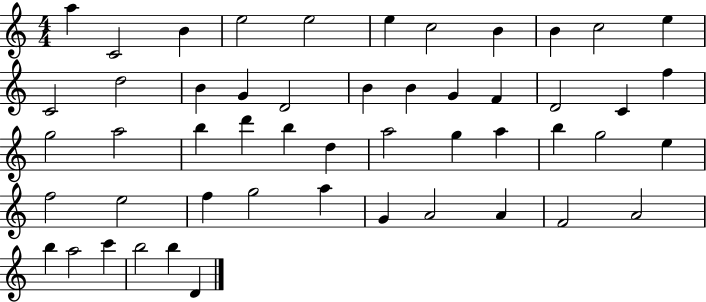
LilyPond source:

{
  \clef treble
  \numericTimeSignature
  \time 4/4
  \key c \major
  a''4 c'2 b'4 | e''2 e''2 | e''4 c''2 b'4 | b'4 c''2 e''4 | \break c'2 d''2 | b'4 g'4 d'2 | b'4 b'4 g'4 f'4 | d'2 c'4 f''4 | \break g''2 a''2 | b''4 d'''4 b''4 d''4 | a''2 g''4 a''4 | b''4 g''2 e''4 | \break f''2 e''2 | f''4 g''2 a''4 | g'4 a'2 a'4 | f'2 a'2 | \break b''4 a''2 c'''4 | b''2 b''4 d'4 | \bar "|."
}